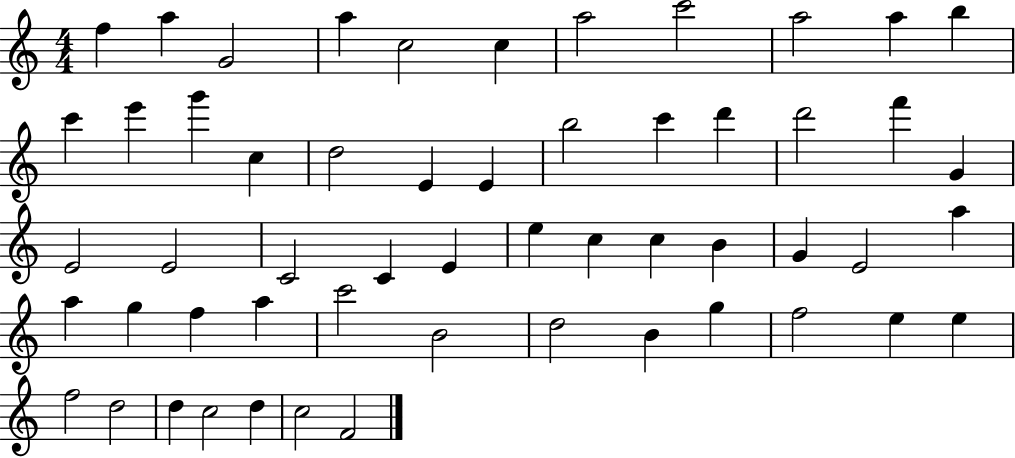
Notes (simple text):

F5/q A5/q G4/h A5/q C5/h C5/q A5/h C6/h A5/h A5/q B5/q C6/q E6/q G6/q C5/q D5/h E4/q E4/q B5/h C6/q D6/q D6/h F6/q G4/q E4/h E4/h C4/h C4/q E4/q E5/q C5/q C5/q B4/q G4/q E4/h A5/q A5/q G5/q F5/q A5/q C6/h B4/h D5/h B4/q G5/q F5/h E5/q E5/q F5/h D5/h D5/q C5/h D5/q C5/h F4/h